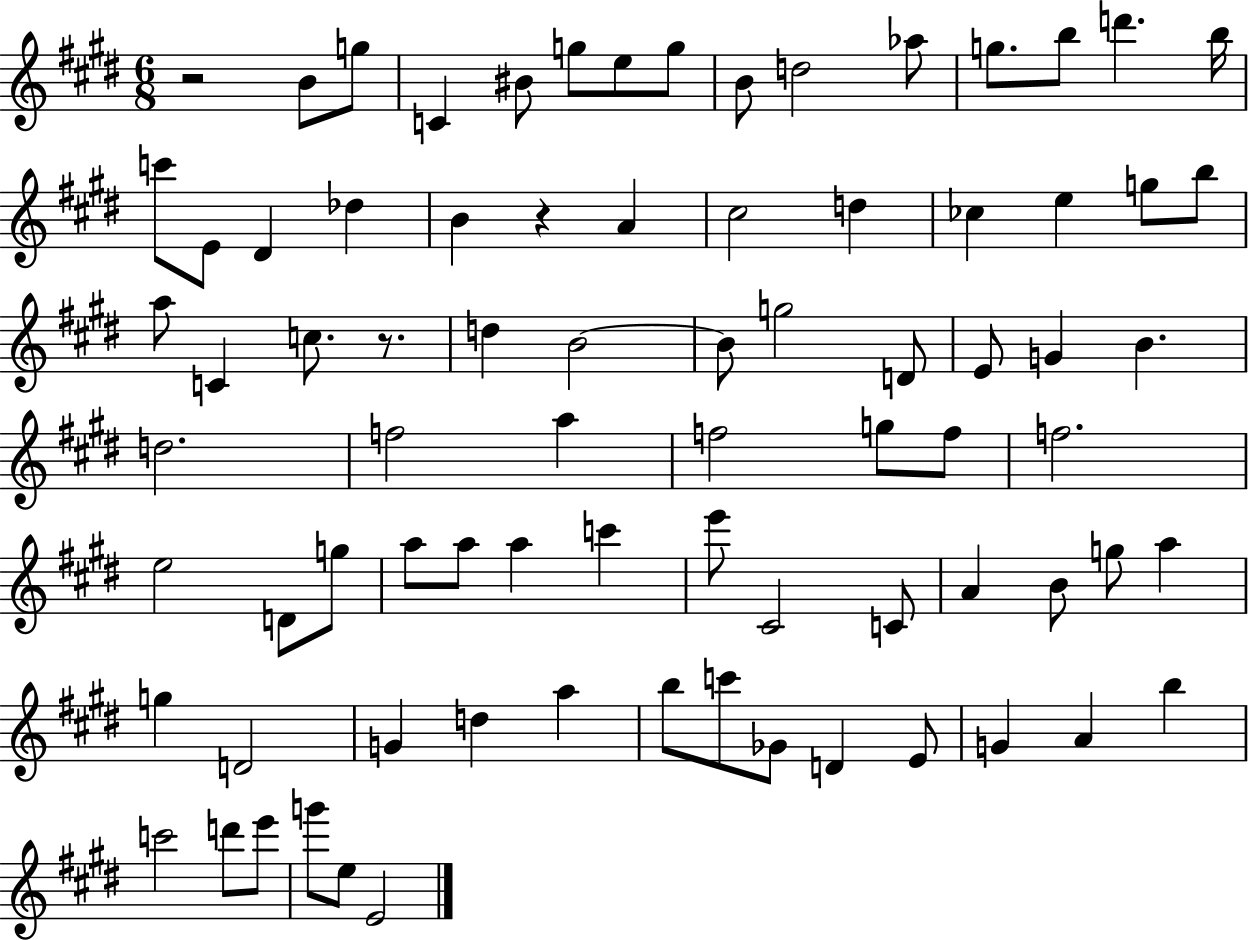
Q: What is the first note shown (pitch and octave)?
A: B4